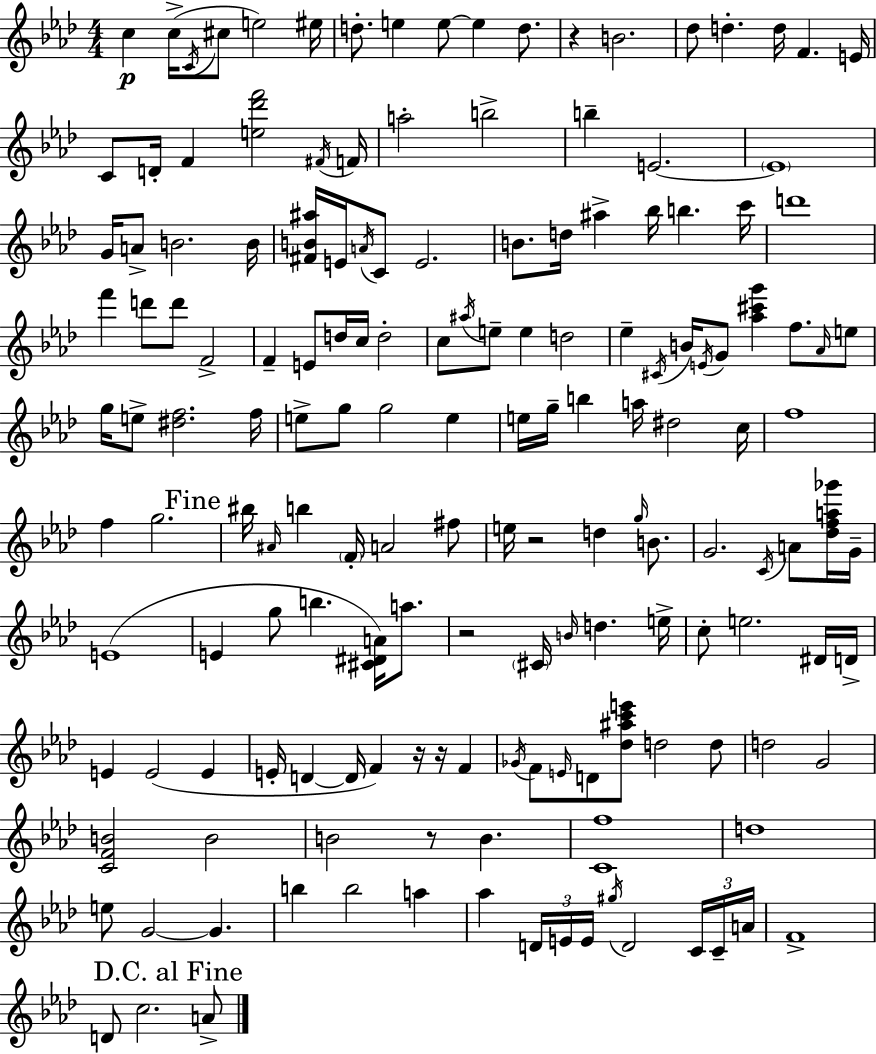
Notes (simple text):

C5/q C5/s {C4/s} C#5/e E5/h E#5/s D5/e. E5/q E5/e E5/q D5/e. R/q B4/h. Db5/e D5/q. D5/s F4/q. E4/s C4/e D4/s F4/q [E5,Db6,F6]/h {F#4/s} F4/s A5/h B5/h B5/q E4/h. E4/w G4/s A4/e B4/h. B4/s [F#4,B4,A#5]/s E4/s {A4/s} C4/e E4/h. B4/e. D5/s A#5/q Bb5/s B5/q. C6/s D6/w F6/q D6/e D6/e F4/h F4/q E4/e D5/s C5/s D5/h C5/e {A#5/s} E5/e E5/q D5/h Eb5/q {C#4/s} B4/s {E4/s} G4/e [Ab5,C#6,G6]/q F5/e. {Ab4/s} E5/e G5/s E5/e [D#5,F5]/h. F5/s E5/e G5/e G5/h E5/q E5/s G5/s B5/q A5/s D#5/h C5/s F5/w F5/q G5/h. B#5/s {A#4/s} B5/q F4/s A4/h F#5/e E5/s R/h D5/q {G5/s} B4/e. G4/h. {C4/s} A4/e [Db5,F5,A5,Gb6]/s G4/s E4/w E4/q G5/e B5/q. [C#4,D#4,A4]/s A5/e. R/h C#4/s {B4/s} D5/q. E5/s C5/e E5/h. D#4/s D4/s E4/q E4/h E4/q E4/s D4/q D4/s F4/q R/s R/s F4/q {Gb4/s} F4/e {E4/s} D4/e [Db5,A#5,C6,E6]/e D5/h D5/e D5/h G4/h [C4,F4,B4]/h B4/h B4/h R/e B4/q. [C4,F5]/w D5/w E5/e G4/h G4/q. B5/q B5/h A5/q Ab5/q 3(D4/s E4/s E4/s) {G#5/s} D4/h 3(C4/s C4/s A4/s) F4/w D4/e C5/h. A4/e